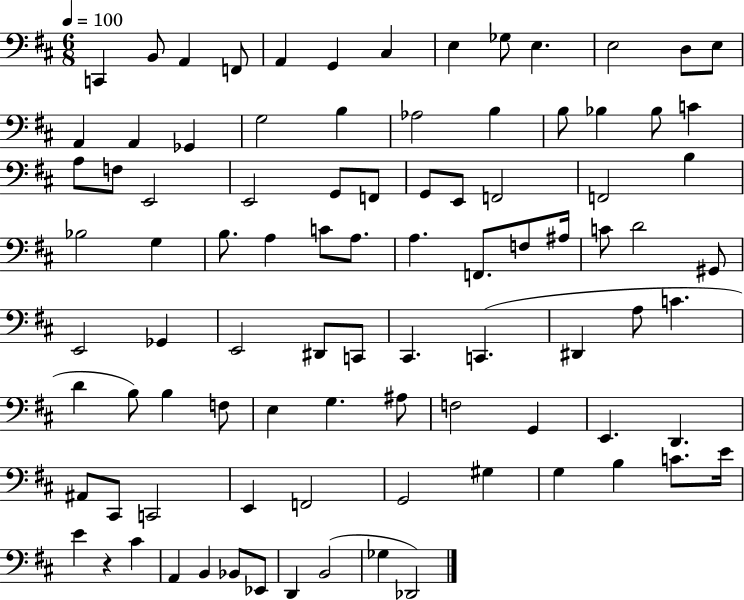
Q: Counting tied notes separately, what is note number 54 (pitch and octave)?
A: C#2